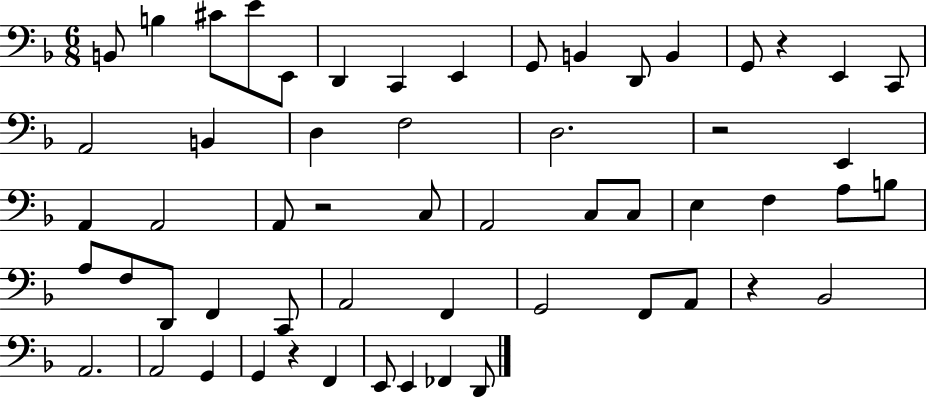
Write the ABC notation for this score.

X:1
T:
M:6/8
L:1/8
K:F clef=bass
=B,, =B,2 ^C E E,, | D,,2 C,,2 E,,2 | G,, =B,,2 D,, =B,,2 | G,, z2 E,,2 C,, |
A,,4 =B,,2 | D,2 F,4 | D,6 | z4 E,,2 |
A,,2 A,,4 | A,, z4 C, | A,,4 C, C, | E,2 F,2 A, =B, |
A, F, D,, F,,2 C,, | A,,4 F,,2 | G,,4 F,, A,, | z2 B,,4 |
A,,6 | A,,4 G,,2 | G,,2 z2 F,,2 | E,, E,,2 _F,,2 D,, |]